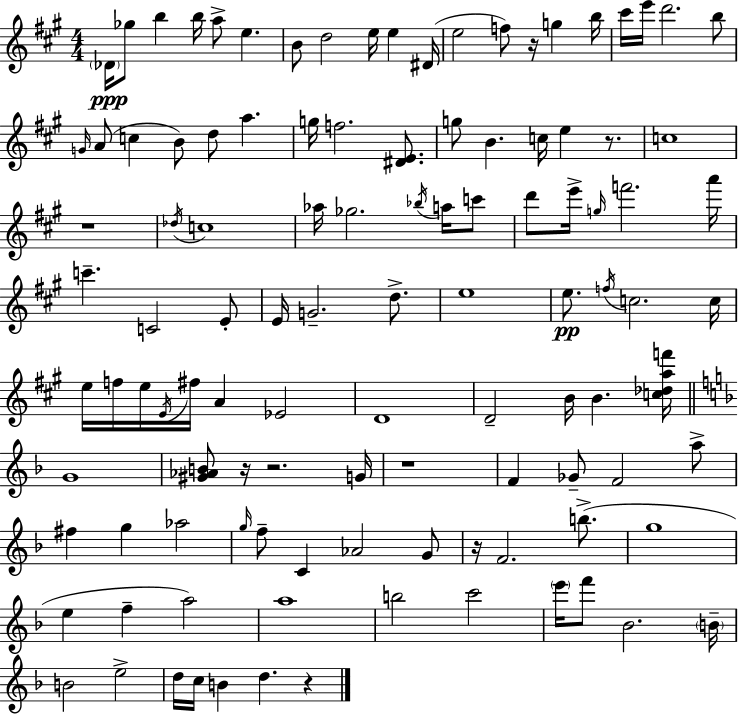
{
  \clef treble
  \numericTimeSignature
  \time 4/4
  \key a \major
  \parenthesize des'16\ppp ges''8 b''4 b''16 a''8-> e''4. | b'8 d''2 e''16 e''4 dis'16( | e''2 f''8) r16 g''4 b''16 | cis'''16 e'''16 d'''2. b''8 | \break \grace { g'16 }( a'8 c''4 b'8) d''8 a''4. | g''16 f''2. <dis' e'>8. | g''8 b'4. c''16 e''4 r8. | c''1 | \break r1 | \acciaccatura { des''16 } c''1 | aes''16 ges''2. \acciaccatura { bes''16 } a''16 c'''8 | d'''8 e'''16-> \grace { g''16 } f'''2. a'''16 | \break c'''4.-- c'2 e'8-. | e'16 g'2.-- d''8.-> | e''1 | e''8.\pp \acciaccatura { f''16 } c''2. c''16 | \break e''16 f''16 e''16 \acciaccatura { e'16 } fis''16 a'4 ees'2 | d'1 | d'2-- b'16 b'4. <c'' des'' a'' f'''>16 | \bar "||" \break \key f \major g'1 | <gis' aes' b'>8 r16 r2. g'16 | r1 | f'4 ges'8-- f'2 a''8-> | \break fis''4 g''4 aes''2 | \grace { g''16 } f''8-- c'4 aes'2 g'8 | r16 f'2. b''8.->( | g''1 | \break e''4 f''4-- a''2) | a''1 | b''2 c'''2 | \parenthesize e'''16 f'''8 bes'2. \parenthesize b'16-- | \break b'2 e''2-> | d''16 c''16 b'4 d''4. r4 | \bar "|."
}